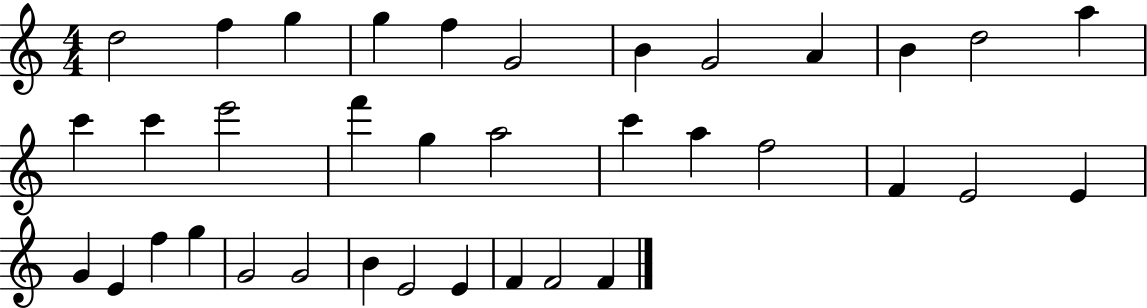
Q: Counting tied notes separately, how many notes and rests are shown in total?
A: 36